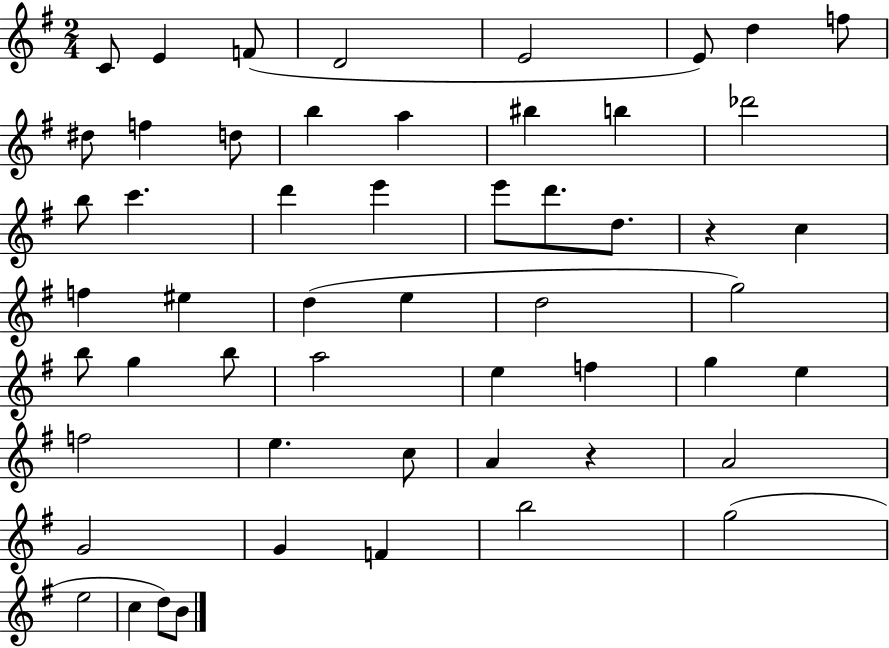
{
  \clef treble
  \numericTimeSignature
  \time 2/4
  \key g \major
  c'8 e'4 f'8( | d'2 | e'2 | e'8) d''4 f''8 | \break dis''8 f''4 d''8 | b''4 a''4 | bis''4 b''4 | des'''2 | \break b''8 c'''4. | d'''4 e'''4 | e'''8 d'''8. d''8. | r4 c''4 | \break f''4 eis''4 | d''4( e''4 | d''2 | g''2) | \break b''8 g''4 b''8 | a''2 | e''4 f''4 | g''4 e''4 | \break f''2 | e''4. c''8 | a'4 r4 | a'2 | \break g'2 | g'4 f'4 | b''2 | g''2( | \break e''2 | c''4 d''8) b'8 | \bar "|."
}